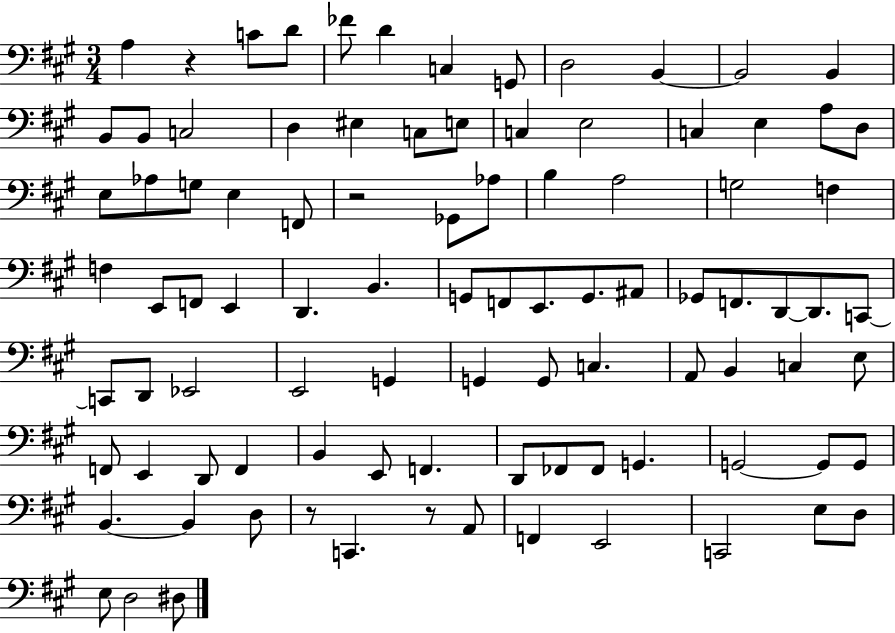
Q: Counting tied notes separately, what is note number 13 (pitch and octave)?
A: B2